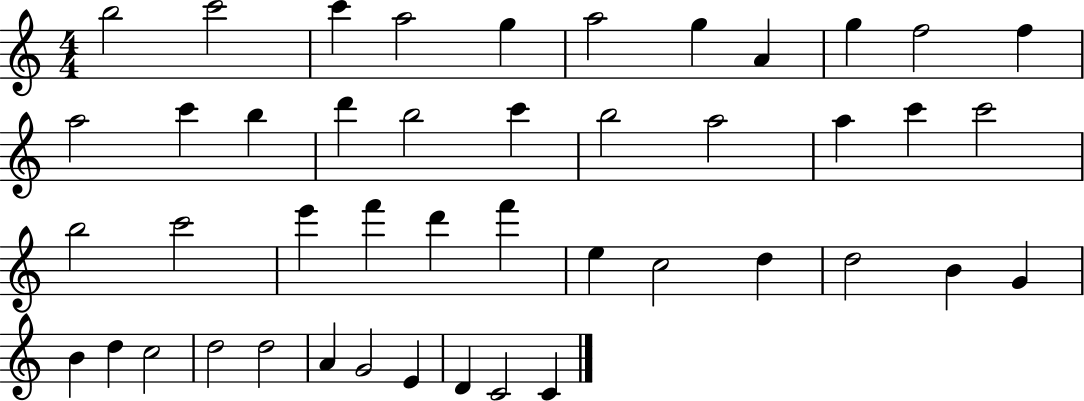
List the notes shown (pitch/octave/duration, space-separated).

B5/h C6/h C6/q A5/h G5/q A5/h G5/q A4/q G5/q F5/h F5/q A5/h C6/q B5/q D6/q B5/h C6/q B5/h A5/h A5/q C6/q C6/h B5/h C6/h E6/q F6/q D6/q F6/q E5/q C5/h D5/q D5/h B4/q G4/q B4/q D5/q C5/h D5/h D5/h A4/q G4/h E4/q D4/q C4/h C4/q